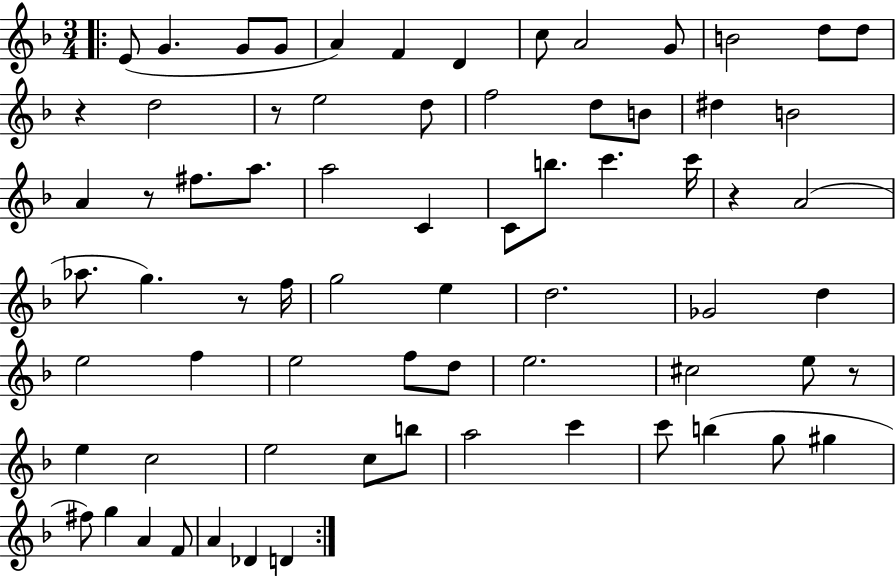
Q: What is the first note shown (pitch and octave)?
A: E4